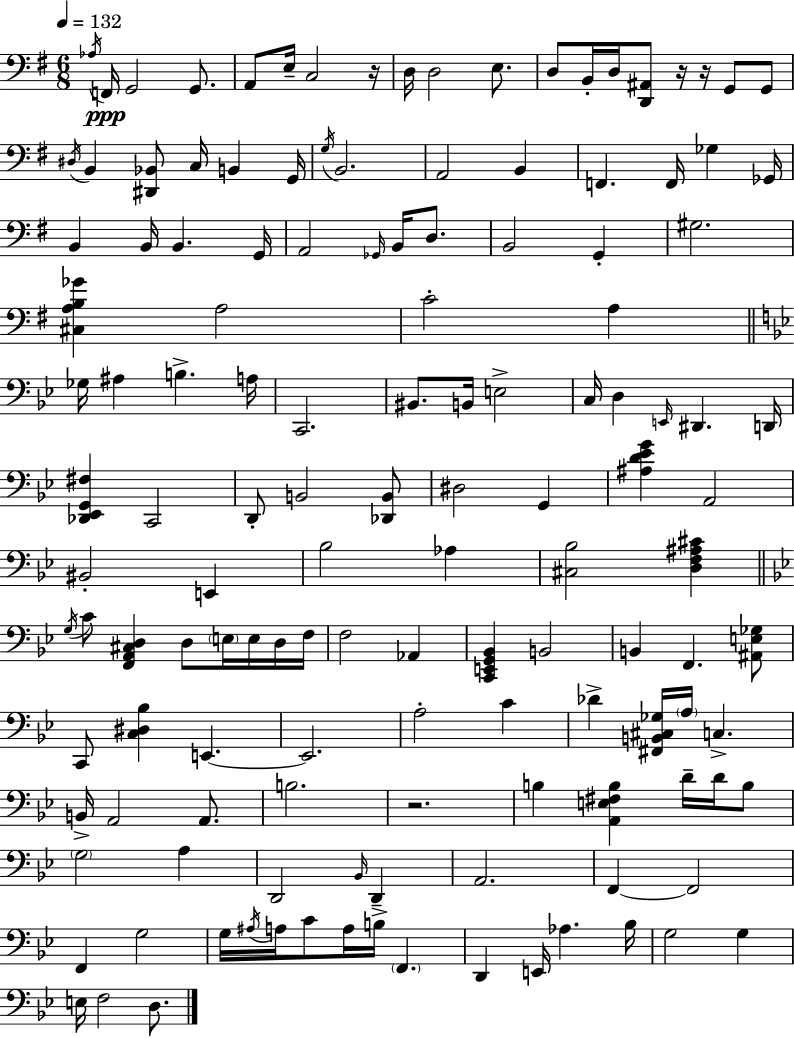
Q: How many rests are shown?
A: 4